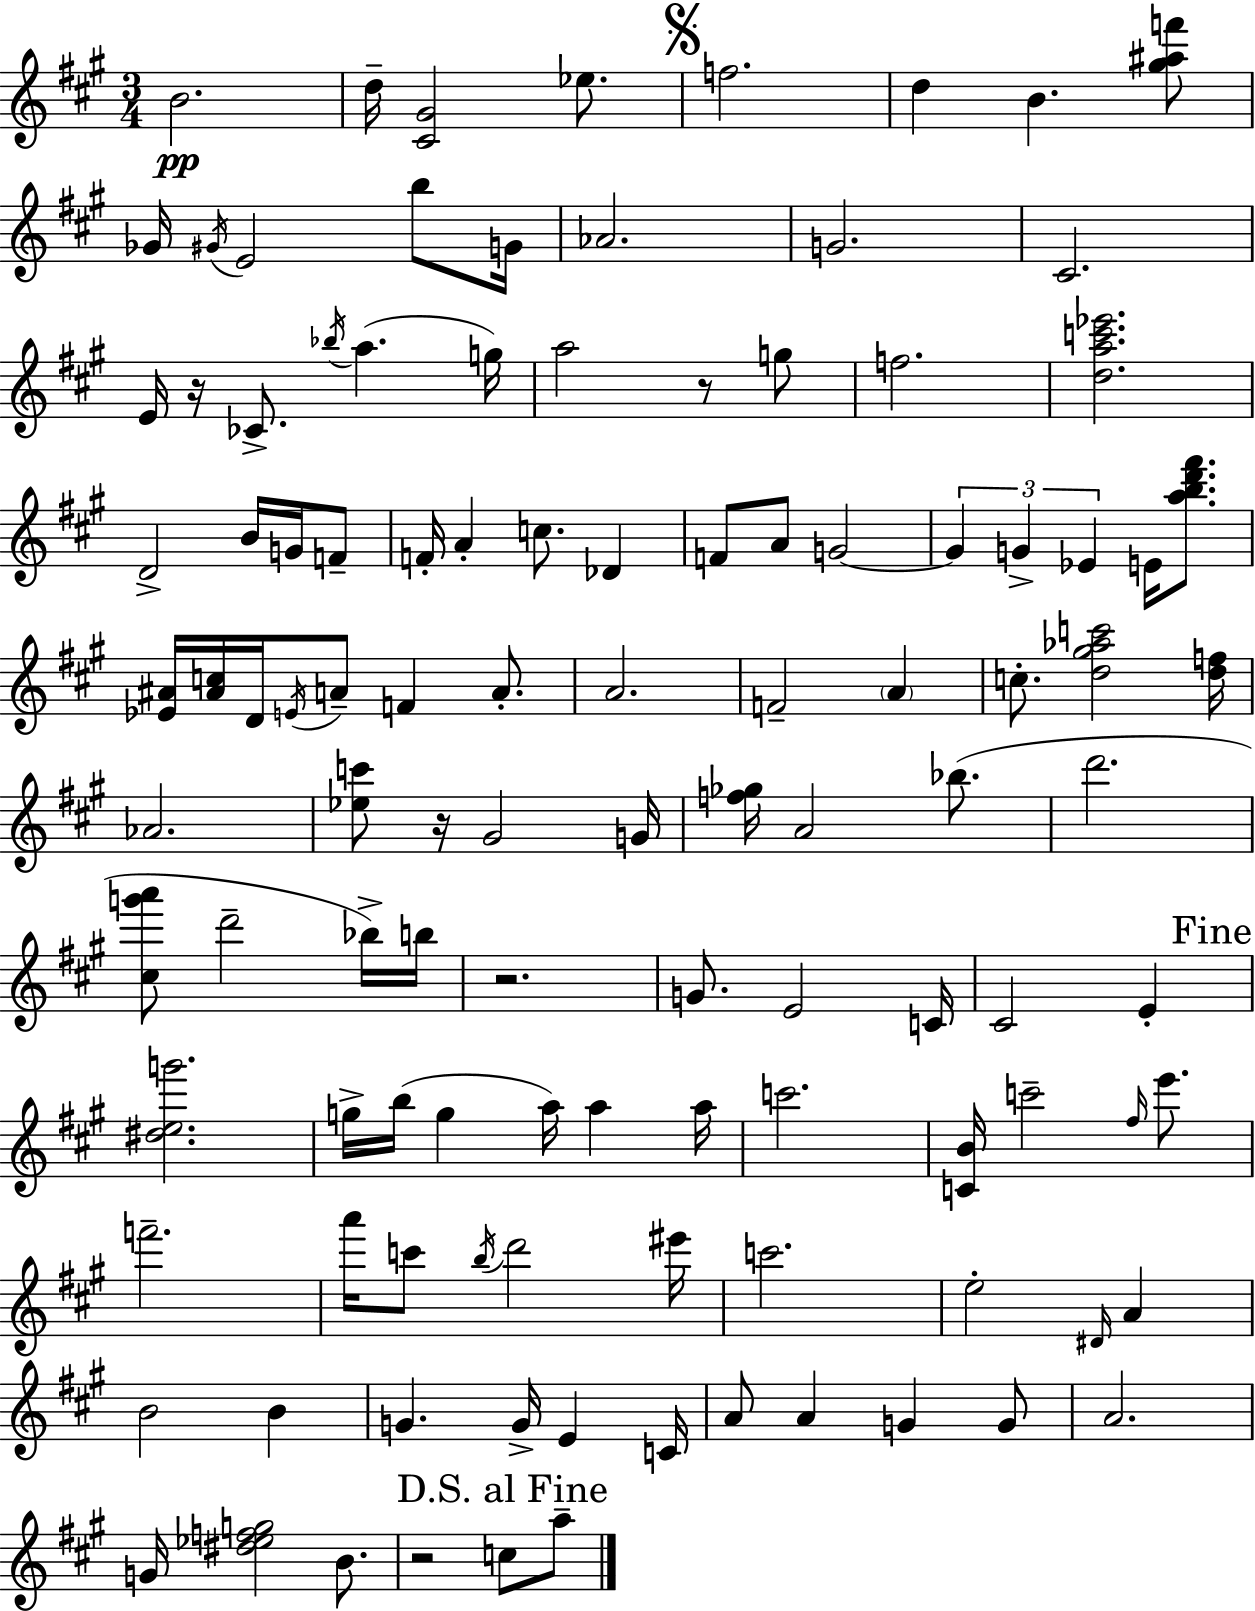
X:1
T:
M:3/4
L:1/8
K:A
!pp!B6 | !tenuto!d/2 [CG]4 _e3/2 !segno!| =f6 | d2 B3 [g^a=f'] |
_G/2 {/^G/2} E4 b =G/2 | _A6 | =G6 | C6 |
E/2 z/2 !accent!_C3/2 {/_b/2} (a3 =g/2) | a4 z =g | =f6 | [da=c'_e']6 |
!accent!D4 B/2 =G/2 !tenuto!=F | .=F/2 .A2 =c3/2 _D2 | =F A =G4- | (3=G2 !accent!=G2 _E2 =E/2 [abd'f']3/2 |
[_E^A]/2 [^A=c]/2 D/2 {/=E/2} !tenuto!=A =F2 .=A3/2 | A6 | !tenuto!=F4 A2 | .=c3/2 [dg_a=c']4 [d=f]/2 |
_A6 | [_e=c'] z/2 G4 =G/2 | [=f_g]/2 A4 (_b3/2 | d'6 |
[c=g'a'] !tenuto!d'4 !accent!_b/2) =b/2 | z6 | =G3/2 E4 =C/2 | C4 .E2 "^Fine"|
[^de=g']6 | !accent!=g/2 (b/2 =g2 a/2) a2 a/2 | =c'6 | [=CB]/2 !tenuto!=c'4 {f/2} e'3/2 |
!tenuto!=f'6 | a'/2 =c' {/b/2} d'4 ^e'/2 | =c'6 | .e4 {^D/2} A2 |
B4 B2 | =G3 !accent!=G/2 E2 =C/2 | A A2 =G2 =G | A6 |
=G/2 [^d_e=f=g]4 B3/2 | z4 =c !tenuto!a "^D.S. al Fine"|]